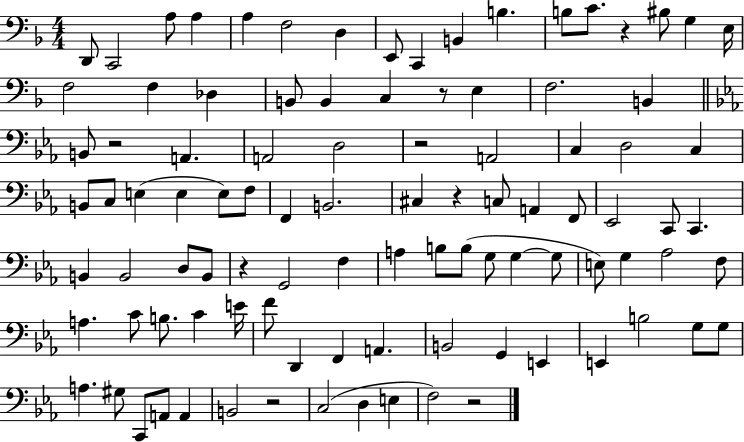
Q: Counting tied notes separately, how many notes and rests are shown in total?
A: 98